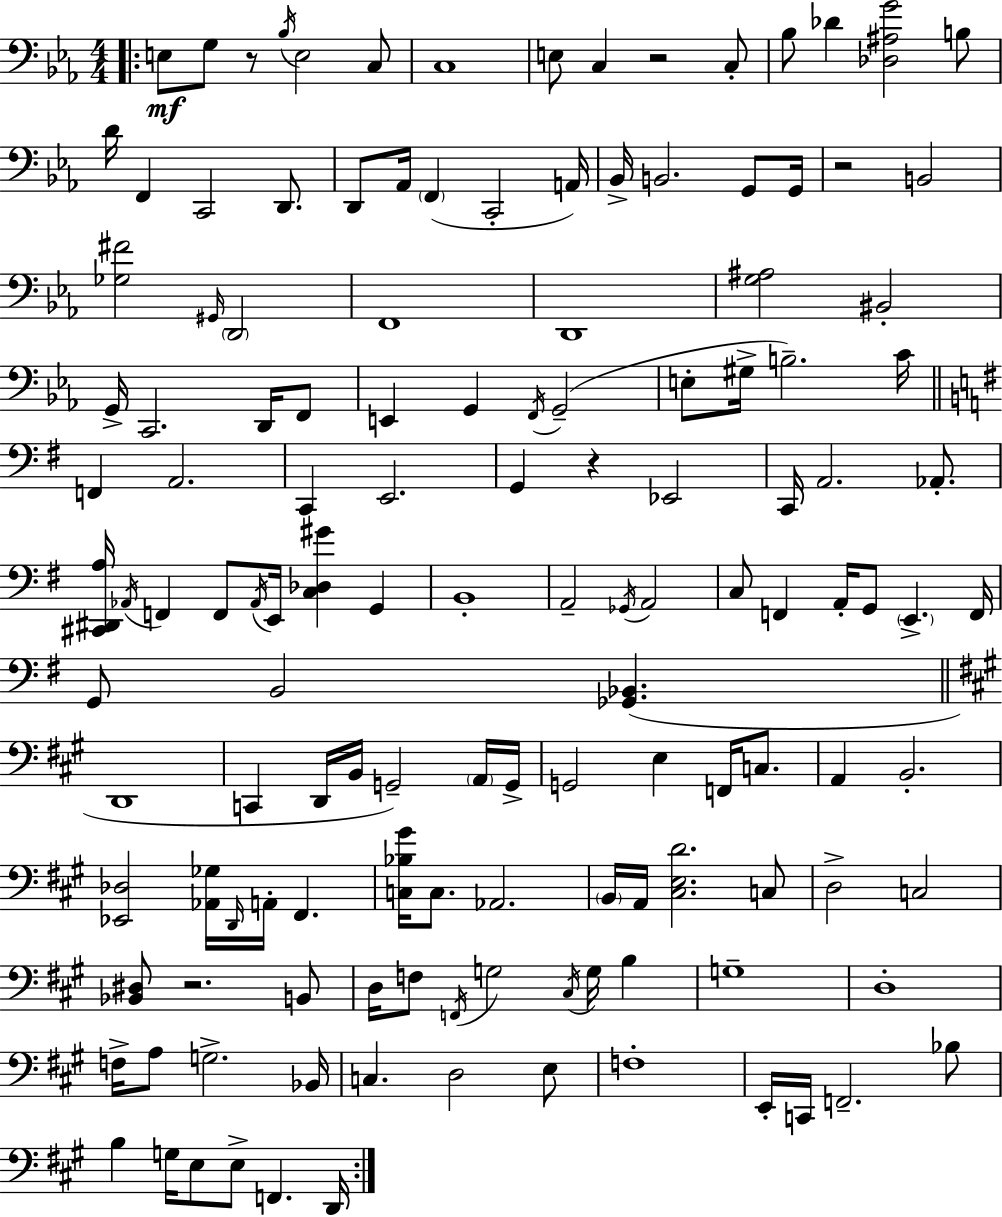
{
  \clef bass
  \numericTimeSignature
  \time 4/4
  \key c \minor
  \repeat volta 2 { \bar ".|:" e8\mf g8 r8 \acciaccatura { bes16 } e2 c8 | c1 | e8 c4 r2 c8-. | bes8 des'4 <des ais g'>2 b8 | \break d'16 f,4 c,2 d,8. | d,8 aes,16 \parenthesize f,4( c,2-. a,16) | bes,16-> b,2. g,8 g,16 | r2 b,2 | \break <ges fis'>2 \grace { gis,16 } \parenthesize d,2 | f,1 | d,1 | <g ais>2 bis,2-. | \break g,16-> c,2. d,16 f,8 | e,4 g,4 \acciaccatura { f,16 }( g,2-- | e8-. gis16-> b2.--) c'16 | \bar "||" \break \key g \major f,4 a,2. | c,4 e,2. | g,4 r4 ees,2 | c,16 a,2. aes,8.-. | \break <cis, dis, a>16 \acciaccatura { aes,16 } f,4 f,8 \acciaccatura { aes,16 } e,16 <c des gis'>4 g,4 | b,1-. | a,2-- \acciaccatura { ges,16 } a,2 | c8 f,4 a,16-. g,8 \parenthesize e,4.-> f,16 | \break g,8 b,2 <ges, bes,>4.( | \bar "||" \break \key a \major d,1 | c,4 d,16 b,16 g,2--) \parenthesize a,16 g,16-> | g,2 e4 f,16 c8. | a,4 b,2.-. | \break <ees, des>2 <aes, ges>16 \grace { d,16 } a,16-. fis,4. | <c bes gis'>16 c8. aes,2. | \parenthesize b,16 a,16 <cis e d'>2. c8 | d2-> c2 | \break <bes, dis>8 r2. b,8 | d16 f8 \acciaccatura { f,16 } g2 \acciaccatura { cis16 } g16 b4 | g1-- | d1-. | \break f16-> a8 g2.-> bes,16 | c4. d2 e8 | f1-. | e,16-. c,16 f,2.-- bes8 | \break b4 g16 e8 e8-> f,4. d,16 | }
}